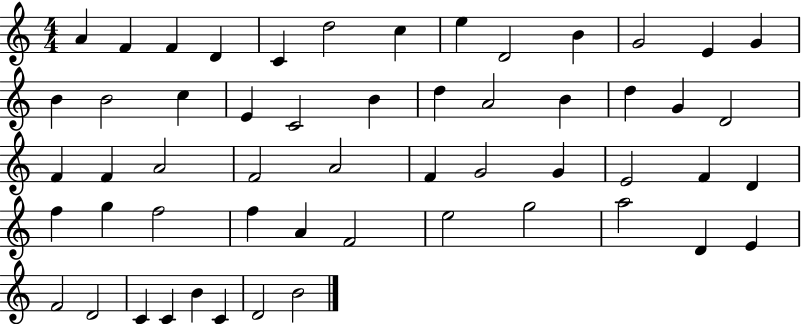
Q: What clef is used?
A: treble